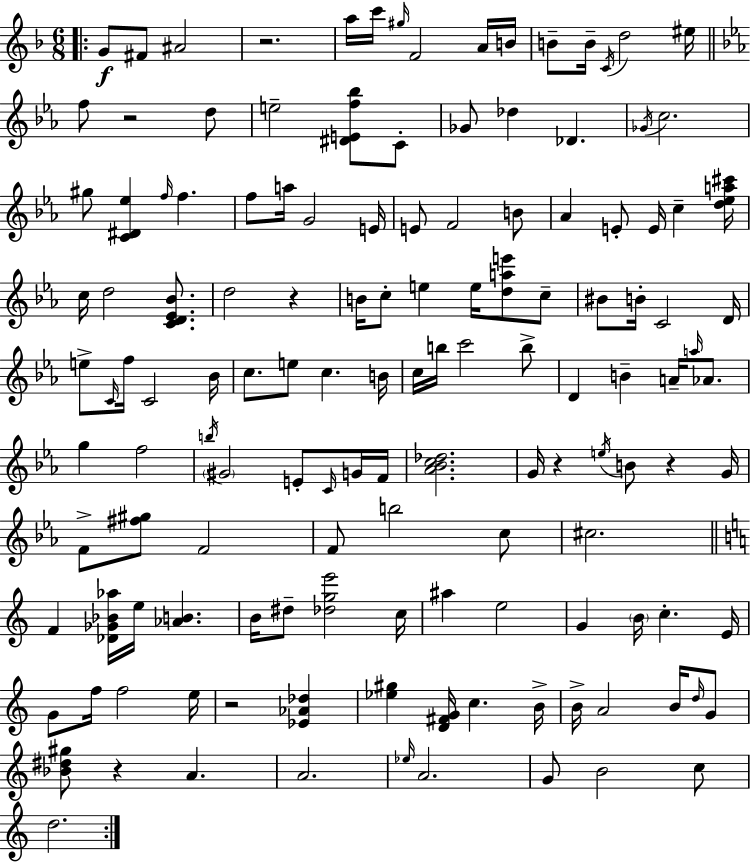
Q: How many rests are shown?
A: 7